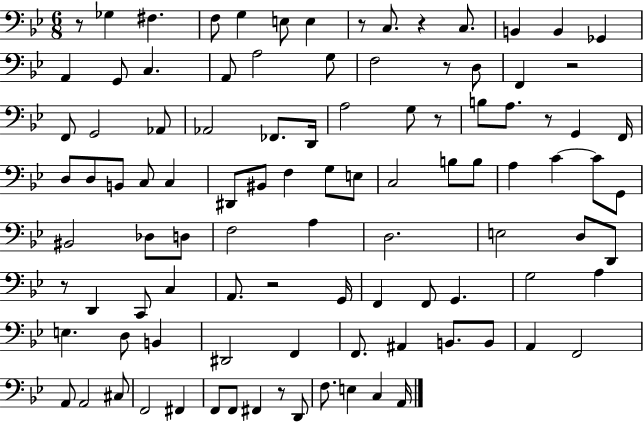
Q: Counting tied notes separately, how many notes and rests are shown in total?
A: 102